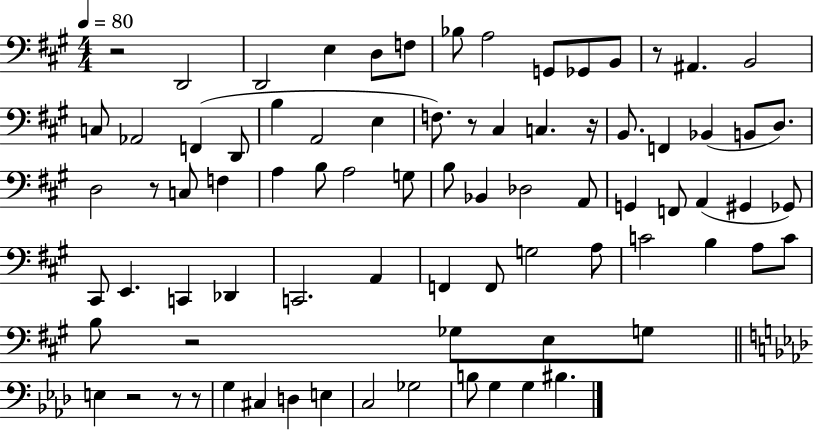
{
  \clef bass
  \numericTimeSignature
  \time 4/4
  \key a \major
  \tempo 4 = 80
  r2 d,2 | d,2 e4 d8 f8 | bes8 a2 g,8 ges,8 b,8 | r8 ais,4. b,2 | \break c8 aes,2 f,4( d,8 | b4 a,2 e4 | f8.) r8 cis4 c4. r16 | b,8. f,4 bes,4( b,8 d8.) | \break d2 r8 c8 f4 | a4 b8 a2 g8 | b8 bes,4 des2 a,8 | g,4 f,8 a,4( gis,4 ges,8) | \break cis,8 e,4. c,4 des,4 | c,2. a,4 | f,4 f,8 g2 a8 | c'2 b4 a8 c'8 | \break b8 r2 ges8 e8 g8 | \bar "||" \break \key aes \major e4 r2 r8 r8 | g4 cis4 d4 e4 | c2 ges2 | b8 g4 g4 bis4. | \break \bar "|."
}